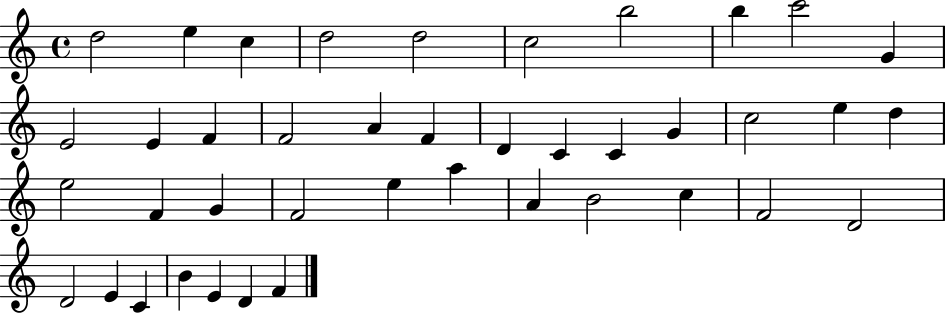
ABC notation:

X:1
T:
M:C
L:1/8
K:C
d4 e2 c2 | d4 d4 | c4 b4 | b2 c'4 G2 |
E4 E2 F2 | F4 A2 F2 | D2 C2 C2 G2 | c4 e2 d2 |
e4 F2 G2 | F4 e2 a2 | A2 B4 c2 | F4 D4 |
D4 E2 C2 | B2 E2 D2 F2 |]